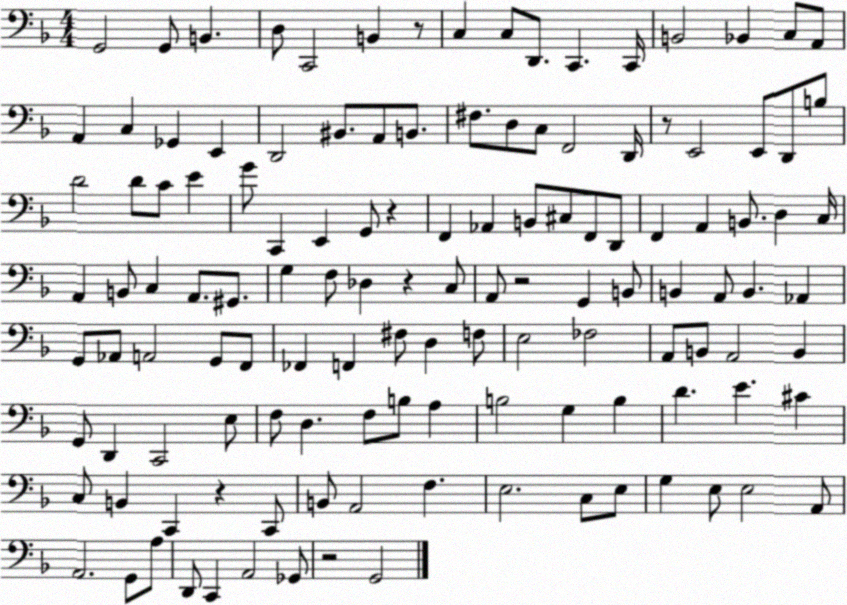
X:1
T:
M:4/4
L:1/8
K:F clef=bass
G,,4 G,, =B,,3 | D, C,,4 =B,,2 z | C,2 C, D,,3/2 C,,3 C,,/2 | =B,,4 _B,,2 C, A,, |
A,,2 C,2 _G,,2 E,,2 | D,,4 ^B,,3/2 A,, =B,,3/2 | ^F,3/2 D, C, =F,,4 D,,/2 | z E,,4 E,, D,, =B, |
D4 D C E2 | G C,,2 E,,2 G,, z2 | F,,2 _A,,2 =B,, ^C, F,, D,, | F,,2 A,,2 =B,,3/2 D,2 C,/2 |
A,,2 =B,, C,2 A,,3/2 ^G,,3/2 | G,2 F, _D,2 z2 C, | A,, z4 G,,2 =B,, | =B,,2 A,, =B,,3 _A,,2 |
G,, _A,, =A,,4 G,, F,, | _F,,2 =F,,2 ^F, D,2 =F, | E,4 _F,4 | A,, =B,, A,,4 =B,,2 |
G,, D,,2 C,,4 E, | F, D,3 F, =B, A,2 | =B,4 G,2 =B,2 | D3 E3 ^C2 |
C, =B,,2 C,,2 z2 C,, | =B,, A,,4 F,3 | E,6 C, E, | G,2 E, E,4 A,, |
A,,6 G,, A, | D,, C,,2 A,,4 _G,, | z4 G,,4 |]